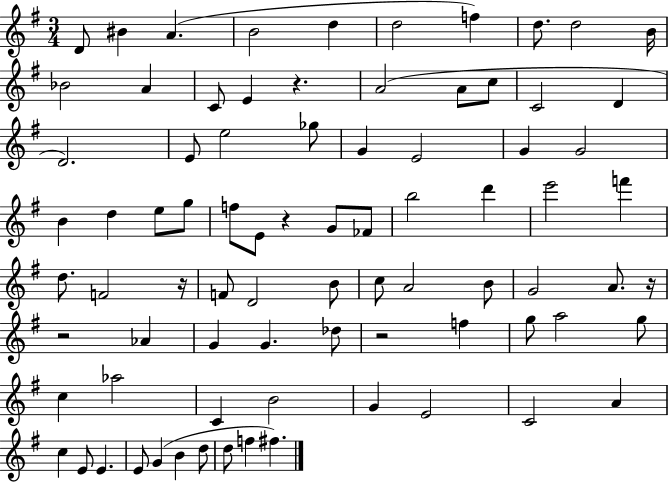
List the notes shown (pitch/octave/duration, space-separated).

D4/e B#4/q A4/q. B4/h D5/q D5/h F5/q D5/e. D5/h B4/s Bb4/h A4/q C4/e E4/q R/q. A4/h A4/e C5/e C4/h D4/q D4/h. E4/e E5/h Gb5/e G4/q E4/h G4/q G4/h B4/q D5/q E5/e G5/e F5/e E4/e R/q G4/e Fb4/e B5/h D6/q E6/h F6/q D5/e. F4/h R/s F4/e D4/h B4/e C5/e A4/h B4/e G4/h A4/e. R/s R/h Ab4/q G4/q G4/q. Db5/e R/h F5/q G5/e A5/h G5/e C5/q Ab5/h C4/q B4/h G4/q E4/h C4/h A4/q C5/q E4/e E4/q. E4/e G4/q B4/q D5/e D5/e F5/q F#5/q.